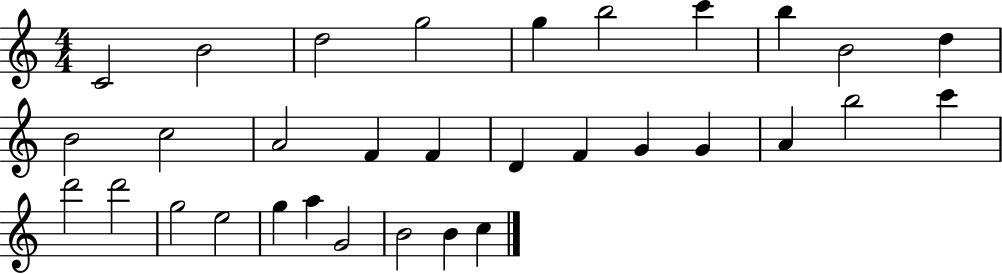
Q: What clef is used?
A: treble